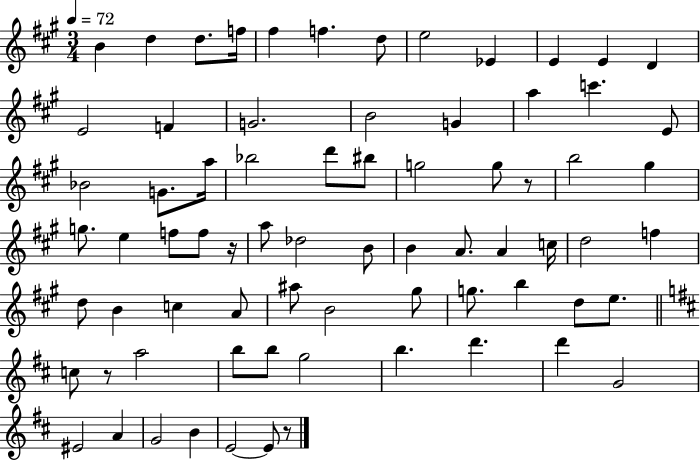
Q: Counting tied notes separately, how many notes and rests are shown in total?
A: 73